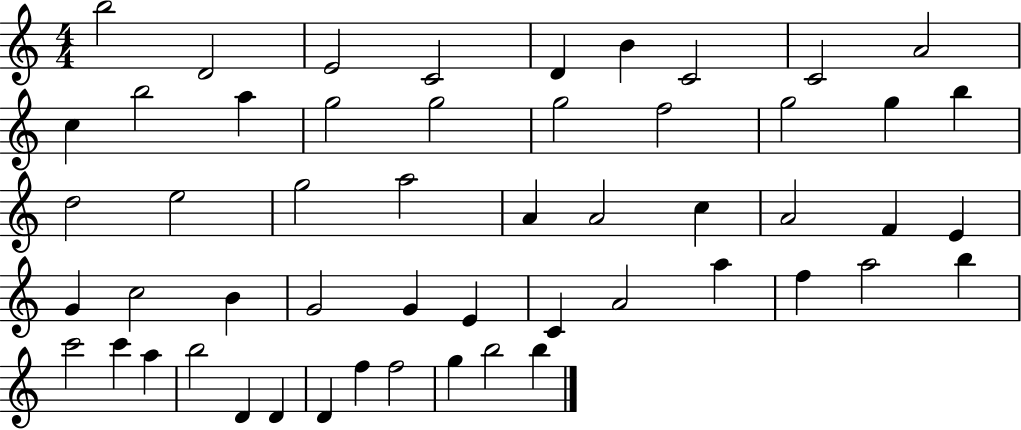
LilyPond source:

{
  \clef treble
  \numericTimeSignature
  \time 4/4
  \key c \major
  b''2 d'2 | e'2 c'2 | d'4 b'4 c'2 | c'2 a'2 | \break c''4 b''2 a''4 | g''2 g''2 | g''2 f''2 | g''2 g''4 b''4 | \break d''2 e''2 | g''2 a''2 | a'4 a'2 c''4 | a'2 f'4 e'4 | \break g'4 c''2 b'4 | g'2 g'4 e'4 | c'4 a'2 a''4 | f''4 a''2 b''4 | \break c'''2 c'''4 a''4 | b''2 d'4 d'4 | d'4 f''4 f''2 | g''4 b''2 b''4 | \break \bar "|."
}